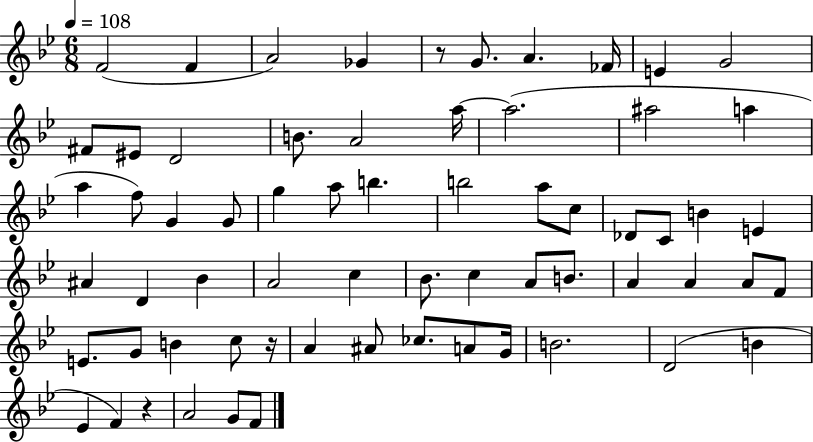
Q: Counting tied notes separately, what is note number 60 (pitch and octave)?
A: A4